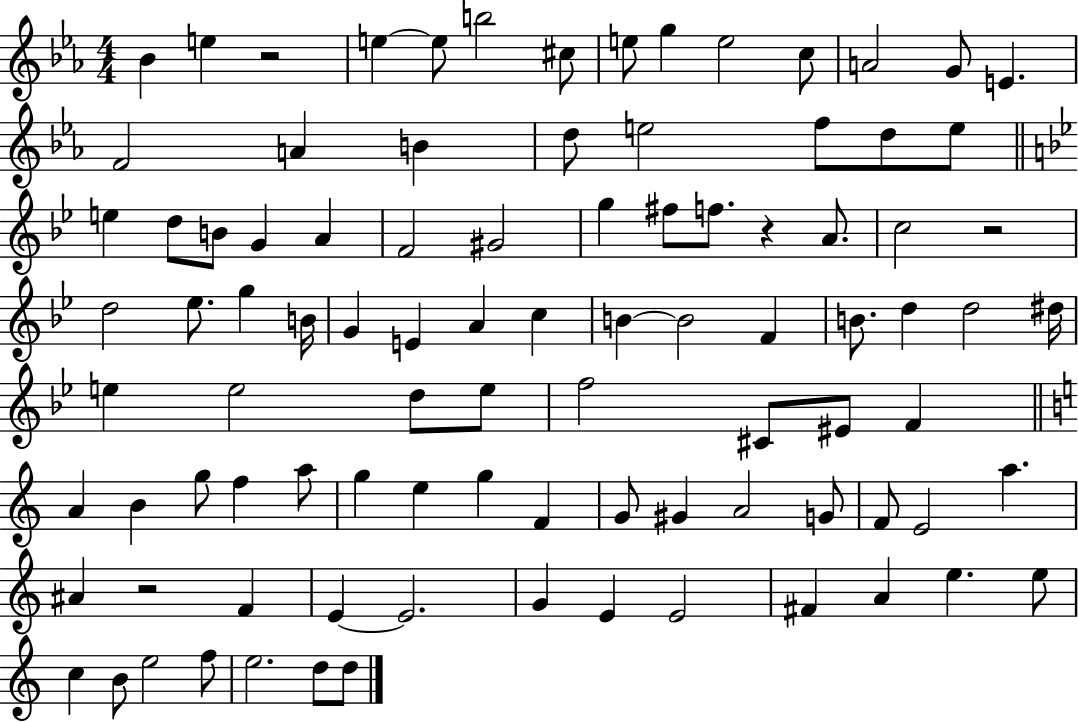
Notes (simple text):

Bb4/q E5/q R/h E5/q E5/e B5/h C#5/e E5/e G5/q E5/h C5/e A4/h G4/e E4/q. F4/h A4/q B4/q D5/e E5/h F5/e D5/e E5/e E5/q D5/e B4/e G4/q A4/q F4/h G#4/h G5/q F#5/e F5/e. R/q A4/e. C5/h R/h D5/h Eb5/e. G5/q B4/s G4/q E4/q A4/q C5/q B4/q B4/h F4/q B4/e. D5/q D5/h D#5/s E5/q E5/h D5/e E5/e F5/h C#4/e E#4/e F4/q A4/q B4/q G5/e F5/q A5/e G5/q E5/q G5/q F4/q G4/e G#4/q A4/h G4/e F4/e E4/h A5/q. A#4/q R/h F4/q E4/q E4/h. G4/q E4/q E4/h F#4/q A4/q E5/q. E5/e C5/q B4/e E5/h F5/e E5/h. D5/e D5/e